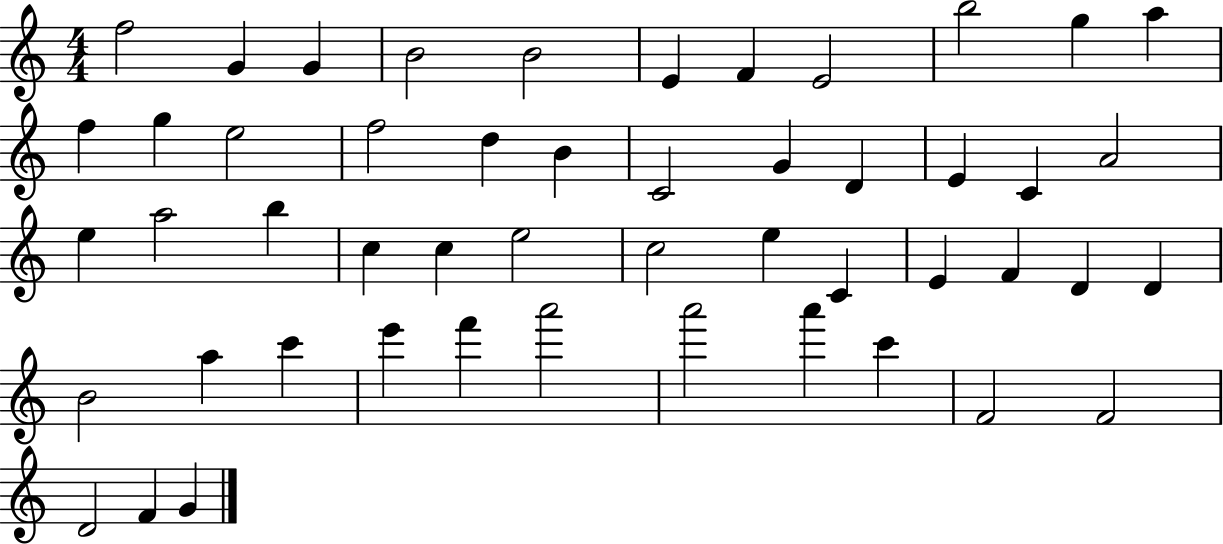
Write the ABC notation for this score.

X:1
T:
M:4/4
L:1/8
K:C
f4 G2 G2 | B4 B4 | E2 F2 E4 | b4 g2 a2 |
f2 g2 e4 | f4 d2 B2 | C4 G2 D2 | E2 C2 A4 |
e2 a4 b2 | c2 c2 e4 | c4 e2 C2 | E2 F2 D2 D2 |
B4 a2 c'2 | e'2 f'2 a'4 | a'4 a'2 c'2 | F4 F4 |
D4 F2 G2 |]